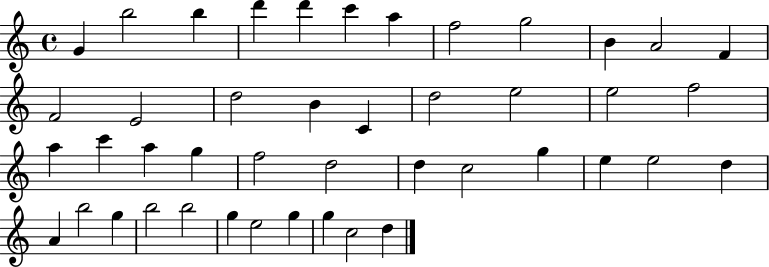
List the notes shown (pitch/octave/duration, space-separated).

G4/q B5/h B5/q D6/q D6/q C6/q A5/q F5/h G5/h B4/q A4/h F4/q F4/h E4/h D5/h B4/q C4/q D5/h E5/h E5/h F5/h A5/q C6/q A5/q G5/q F5/h D5/h D5/q C5/h G5/q E5/q E5/h D5/q A4/q B5/h G5/q B5/h B5/h G5/q E5/h G5/q G5/q C5/h D5/q